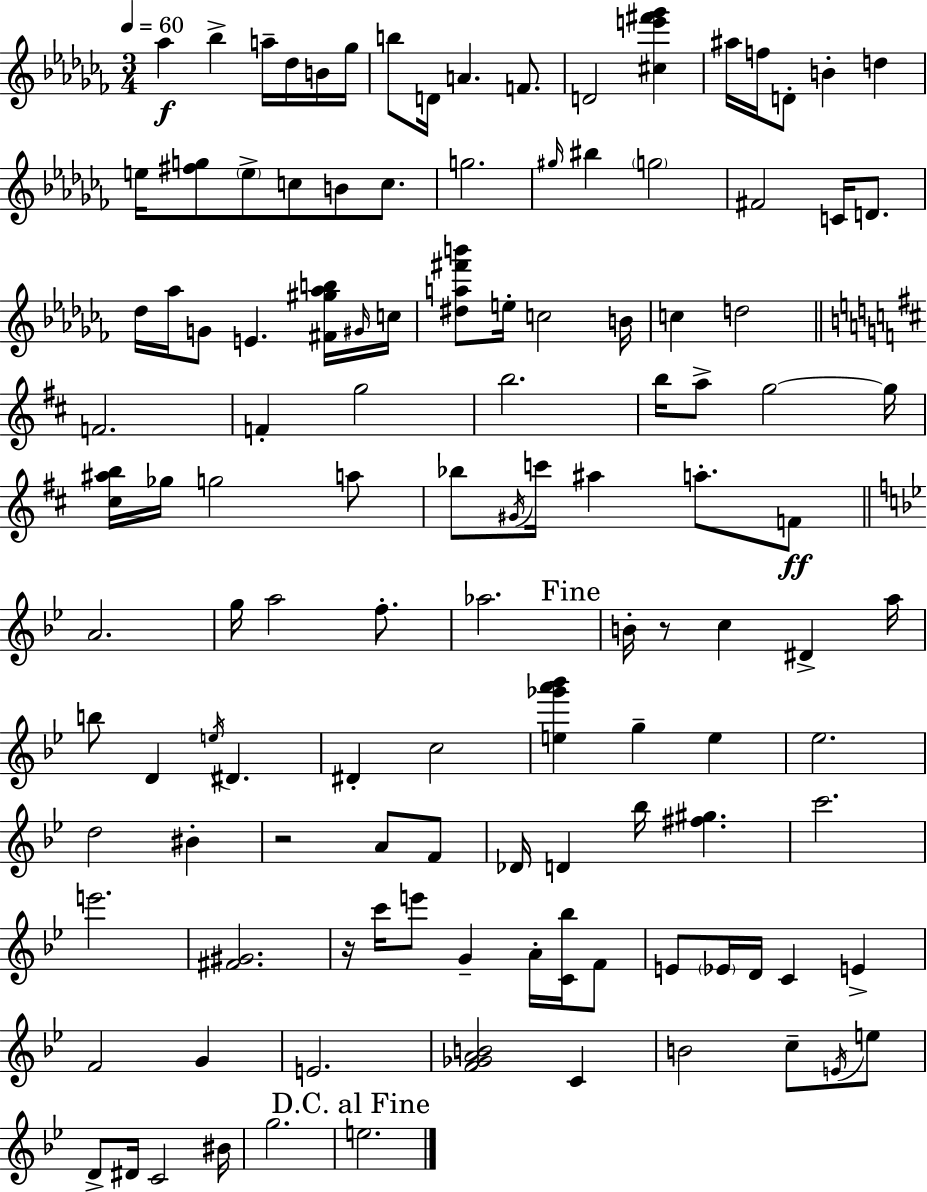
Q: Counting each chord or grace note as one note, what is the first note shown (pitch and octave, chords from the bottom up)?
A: Ab5